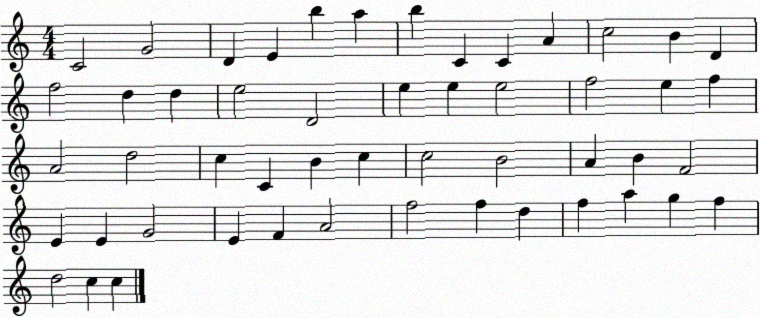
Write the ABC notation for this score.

X:1
T:
M:4/4
L:1/8
K:C
C4 G4 | D2 E2 b2 a2 | b2 C2 C2 A2 | c4 B2 D2 |
f4 d2 d2 | e4 D4 | e2 e2 e4 | f4 e2 f2 |
A4 d4 | c2 C2 B2 c2 | c4 B4 | A2 B2 F4 |
E2 E2 G4 | E2 F2 A4 | f4 f2 d2 | f2 a2 g2 f2 |
d4 c2 c2 |]